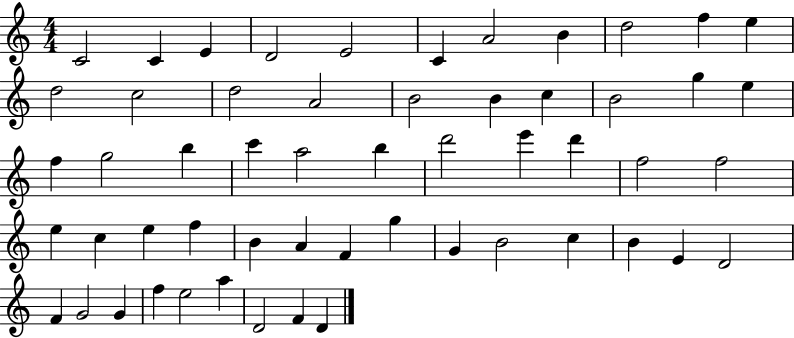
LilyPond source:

{
  \clef treble
  \numericTimeSignature
  \time 4/4
  \key c \major
  c'2 c'4 e'4 | d'2 e'2 | c'4 a'2 b'4 | d''2 f''4 e''4 | \break d''2 c''2 | d''2 a'2 | b'2 b'4 c''4 | b'2 g''4 e''4 | \break f''4 g''2 b''4 | c'''4 a''2 b''4 | d'''2 e'''4 d'''4 | f''2 f''2 | \break e''4 c''4 e''4 f''4 | b'4 a'4 f'4 g''4 | g'4 b'2 c''4 | b'4 e'4 d'2 | \break f'4 g'2 g'4 | f''4 e''2 a''4 | d'2 f'4 d'4 | \bar "|."
}